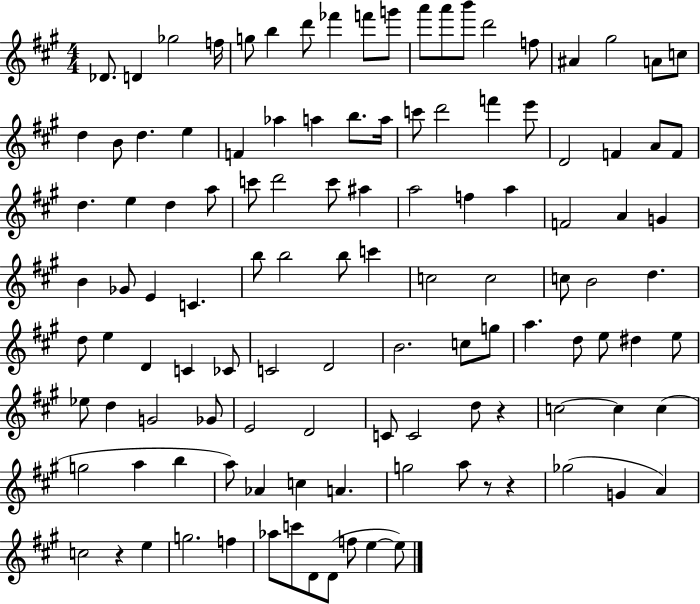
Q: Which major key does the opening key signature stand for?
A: A major